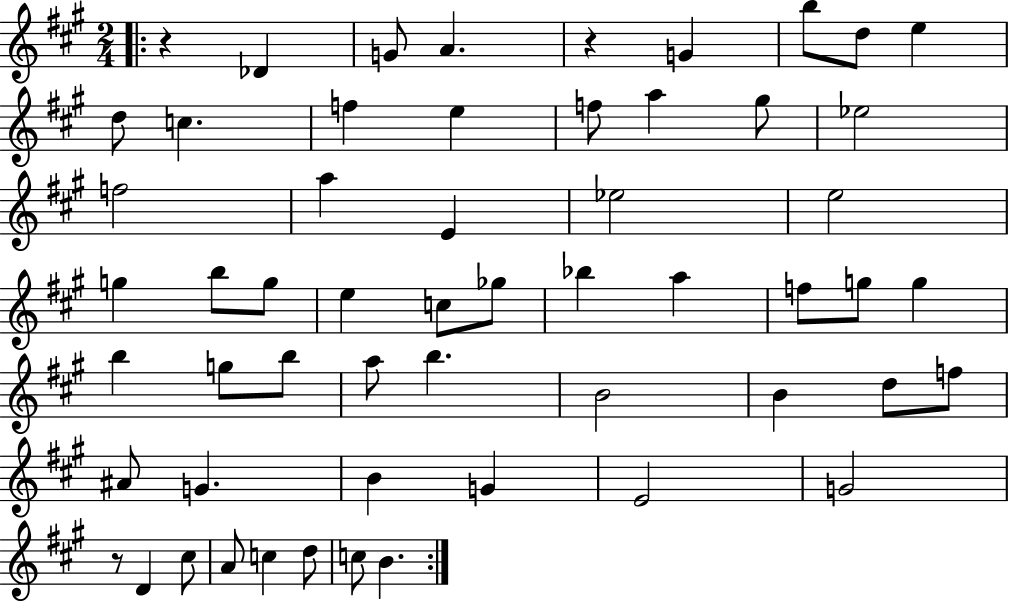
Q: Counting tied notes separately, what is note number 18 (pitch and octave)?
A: E4